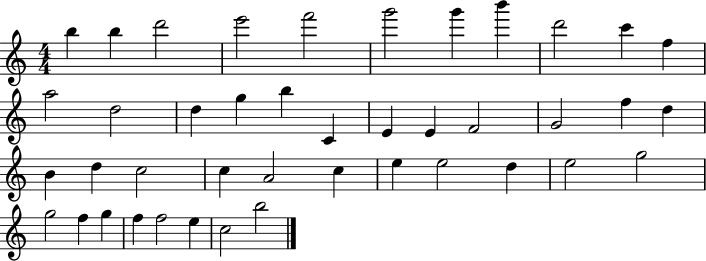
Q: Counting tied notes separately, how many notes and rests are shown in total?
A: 42